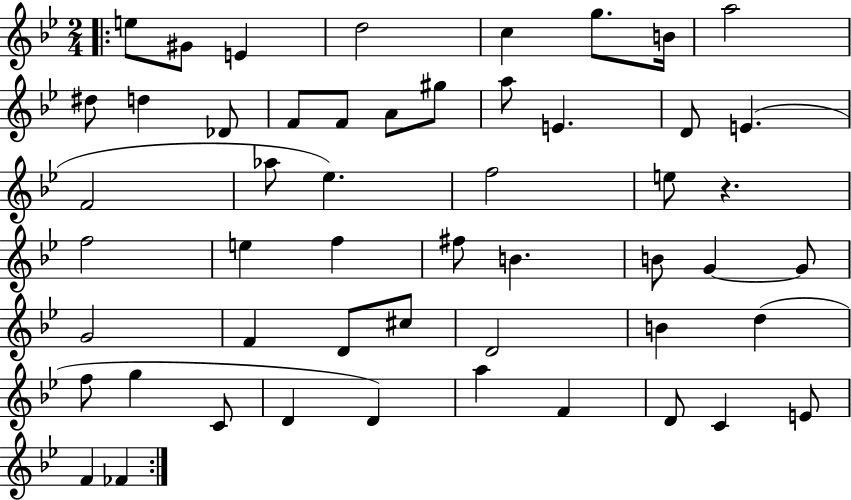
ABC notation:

X:1
T:
M:2/4
L:1/8
K:Bb
|: =e ^G =E2 | d4 | c2 g3/2 =B/2 | a4 |
^d =d2 _D | F F A ^g | a =E3 | D (=E3 |
F4 | _a e3) | f4 | =e z3 |
f4 | =e2 f2 | ^f =B3 | =B G2- G |
G4 | F2 D ^c | D4 | =B2 (d2 |
f g2 C | D2 D2) | a2 F2 | D C2 =E |
F2 _F2 :|